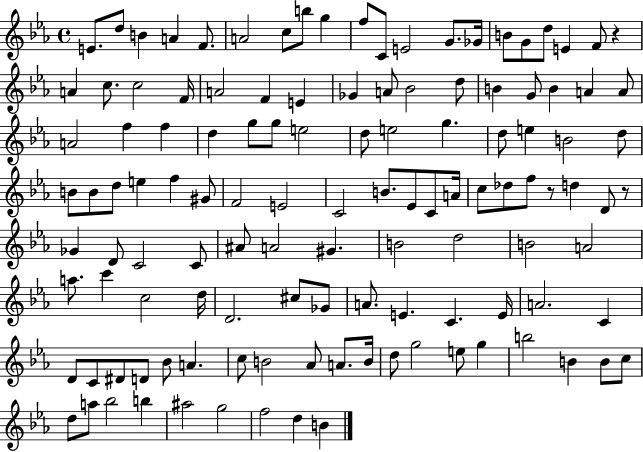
E4/e. D5/e B4/q A4/q F4/e. A4/h C5/e B5/e G5/q F5/e C4/e E4/h G4/e. Gb4/s B4/e G4/e D5/e E4/q F4/e R/q A4/q C5/e. C5/h F4/s A4/h F4/q E4/q Gb4/q A4/e Bb4/h D5/e B4/q G4/e B4/q A4/q A4/e A4/h F5/q F5/q D5/q G5/e G5/e E5/h D5/e E5/h G5/q. D5/e E5/q B4/h D5/e B4/e B4/e D5/e E5/q F5/q G#4/e F4/h E4/h C4/h B4/e. Eb4/e C4/e A4/s C5/e Db5/e F5/e R/e D5/q D4/e R/e Gb4/q D4/e C4/h C4/e A#4/e A4/h G#4/q. B4/h D5/h B4/h A4/h A5/e. C6/q C5/h D5/s D4/h. C#5/e Gb4/e A4/e. E4/q. C4/q. E4/s A4/h. C4/q D4/e C4/e D#4/e D4/e Bb4/e A4/q. C5/e B4/h Ab4/e A4/e. B4/s D5/e G5/h E5/e G5/q B5/h B4/q B4/e C5/e D5/e A5/e Bb5/h B5/q A#5/h G5/h F5/h D5/q B4/q